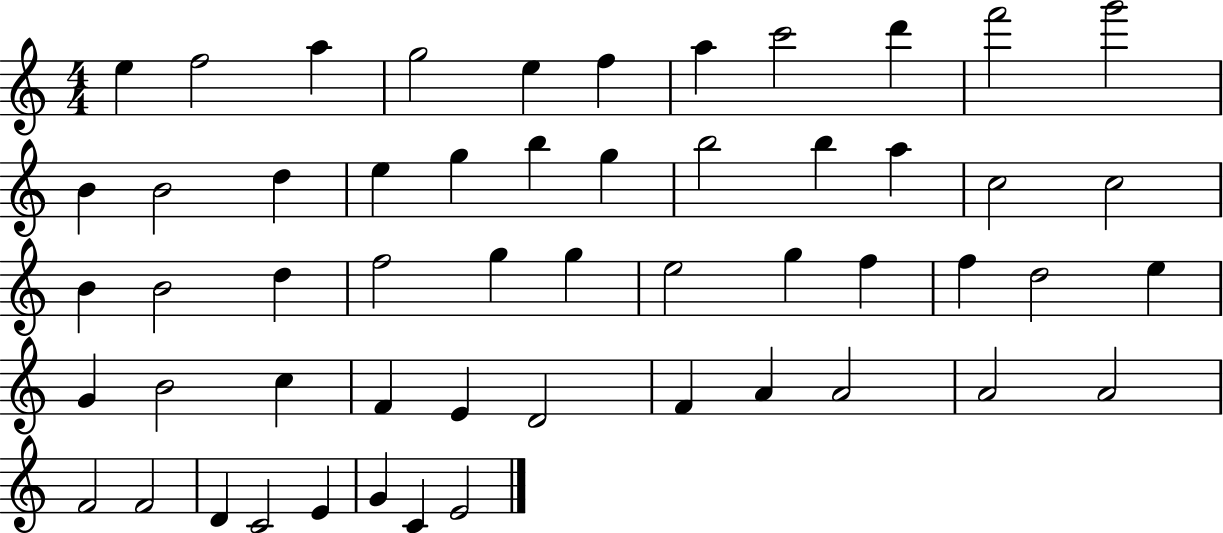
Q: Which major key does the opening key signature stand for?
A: C major